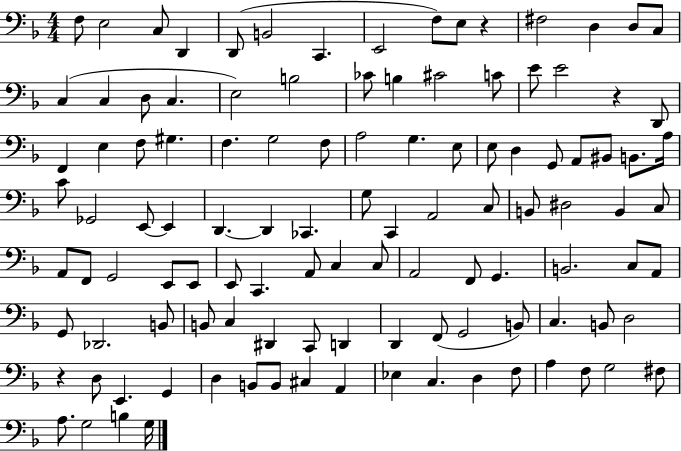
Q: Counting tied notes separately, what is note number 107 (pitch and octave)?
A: A3